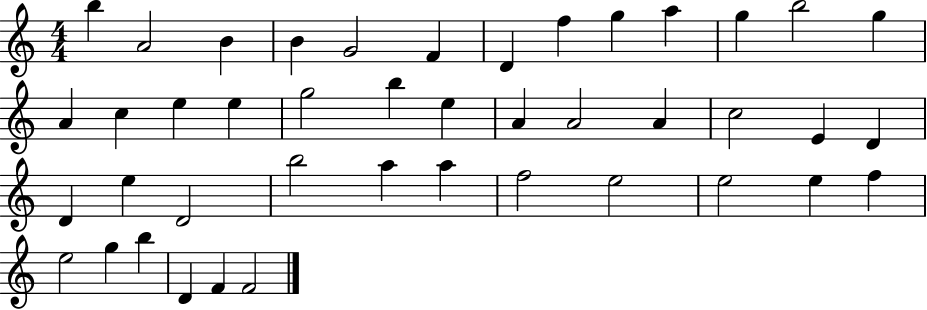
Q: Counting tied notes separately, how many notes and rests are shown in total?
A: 43